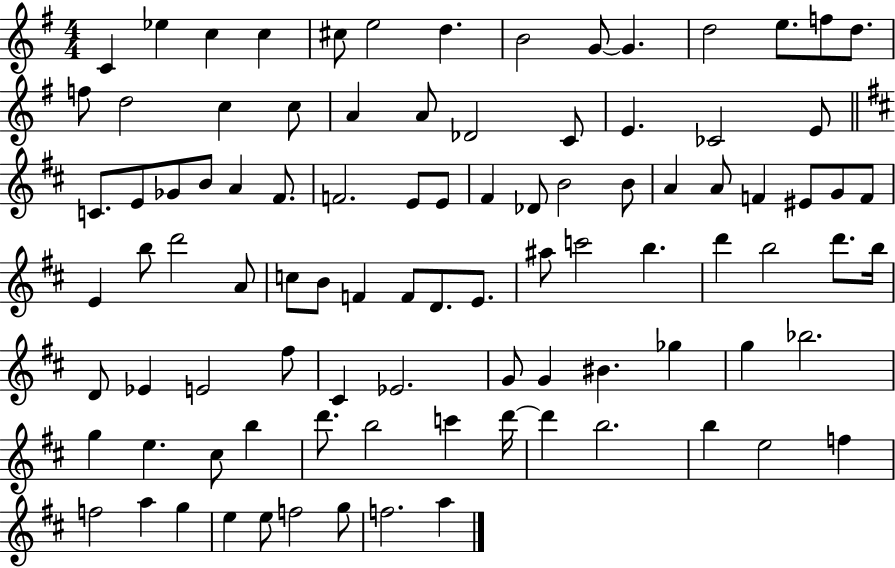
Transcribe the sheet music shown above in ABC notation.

X:1
T:
M:4/4
L:1/8
K:G
C2 _e2 c2 c2 | ^c e4 d3 | B4 G- G3 | d4 e3/2 =f d3/2 |
=f d4 c2 c | A2 A _D4 C | E3 _C4 E ||
K:D
=C3/2 E _G B A2 F3/2 | =F6 E E | F2 _D B4 B | A2 A =F2 ^E G =F |
E2 b d'4 A | =c B =F2 =F D3/2 E3/2 | ^a =c'4 b3 | d'2 b4 d'3/2 b/2 |
D _E2 =E4 f | C2 _E6 | G G2 ^B3 _g2 | g2 _b6 |
g2 e3 c b2 | d'3/2 b4 =c'2 d'/2- | d'2 b6 | b2 e4 =f2 |
=f4 a2 g2 | e2 e =f4 g | =f6 a2 |]